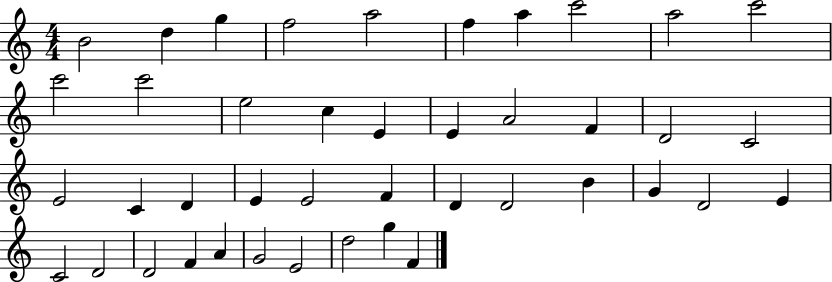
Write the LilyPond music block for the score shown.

{
  \clef treble
  \numericTimeSignature
  \time 4/4
  \key c \major
  b'2 d''4 g''4 | f''2 a''2 | f''4 a''4 c'''2 | a''2 c'''2 | \break c'''2 c'''2 | e''2 c''4 e'4 | e'4 a'2 f'4 | d'2 c'2 | \break e'2 c'4 d'4 | e'4 e'2 f'4 | d'4 d'2 b'4 | g'4 d'2 e'4 | \break c'2 d'2 | d'2 f'4 a'4 | g'2 e'2 | d''2 g''4 f'4 | \break \bar "|."
}